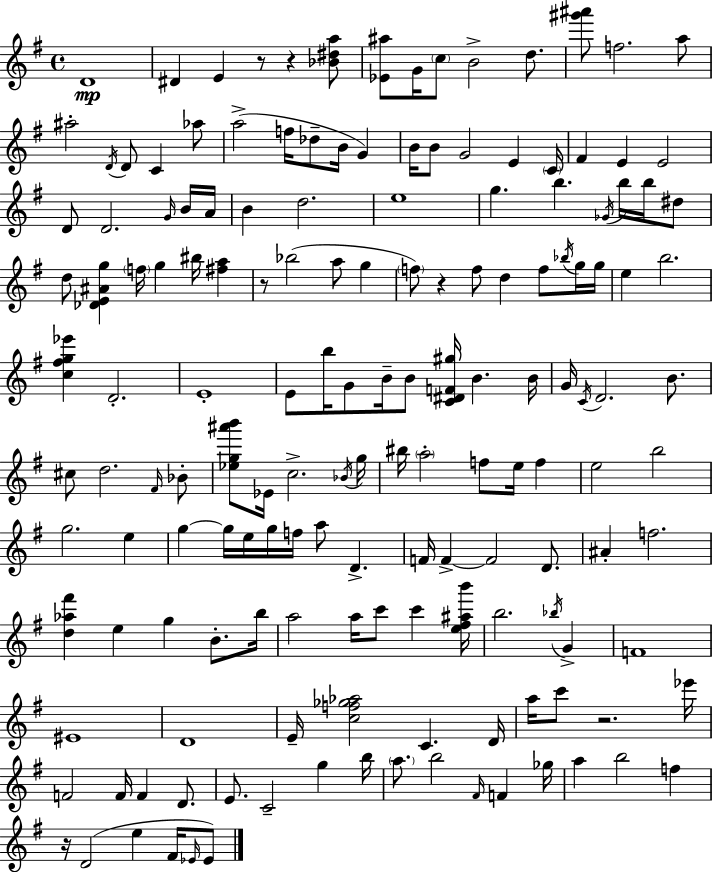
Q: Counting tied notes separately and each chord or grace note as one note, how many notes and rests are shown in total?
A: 158